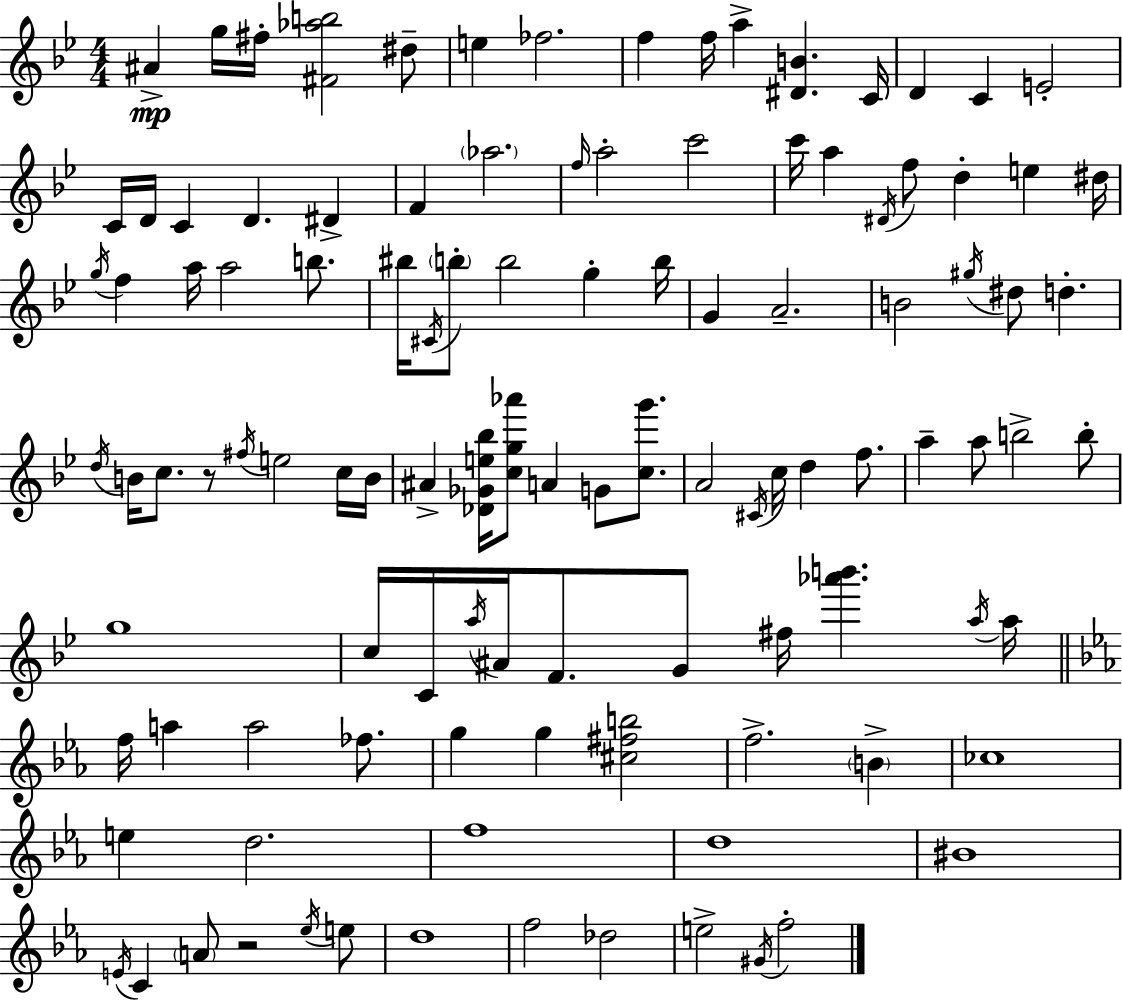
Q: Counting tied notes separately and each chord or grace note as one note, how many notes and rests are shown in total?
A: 110